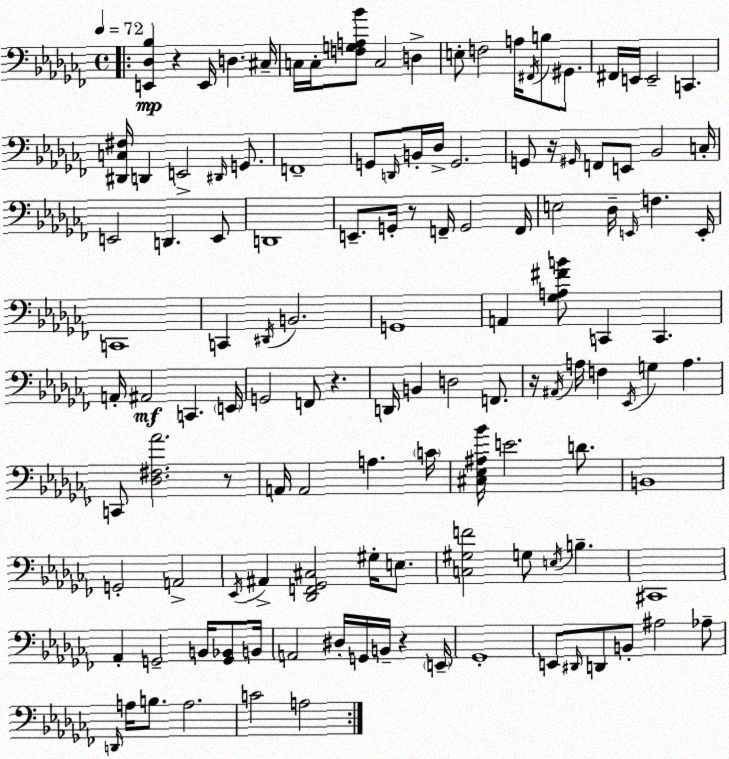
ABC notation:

X:1
T:
M:C
L:1/8
Q:1/4=72
K:Abm clef=bass
|: !mp![=E,,D,B,]2 z2 =E,,/2 =D,3 !tenuto!^C,/2 | =C,/2 .=C,/2 [=F,=G,=A,B] =C,4 !accent!=D,2 | .=E, =F,4 =A,/2 {/^F,,/2} =B, ^G,,3/2 | ^F,,/2 =E,,/2 !tenuto!=E,,4 =C,,3 |
[^D,,=C,^F,]/2 =D,,2 !accent!=E,,4 {^D,,/2} =G,,3/2 | !tenuto!=F,,8 | =G,, {=D,,/2} .=B,,/2 !accent!_D,/2 =G,,6 | =G,, z/2 {^G,,/2} =F,, =E,, B,,4 .=C,/2 |
=E,,4 =D,,3 =E,, | =D,,8 | !tenuto!=E,,3/2 .=G,,/2 z !tenuto!=F,,/2 =G,,4 =F,,/2 | =E,4 !tenuto!D,/2 {=E,,/2} =F,3 .=E,,/2 |
=C,,8 | =C,,2 {/^D,,/2} =B,,6 | =G,,8 | =A,,2 [G,=A,^F=B] =C,,2 =C,,3 |
.=A,,/2 !mf!^A,,4 =C,,3 =E,,/2 | =G,,4 =F,, z3 | =D,,/2 =B,,2 =D,4 =F,,3/2 | z/2 {/^A,,/2} =A,/2 =F,2 {/E,,/2} =G,2 =A,3 |
=C,, [D,^F,A]6 z | =A,,/2 =A,,4 =A,3 =C/2 | [^C,E,^A,B]/2 =E6 =D3/2 | =B,,8 |
.=G,,4 !accent!=A,,4 | {/E,,/2} !accent!^A,,2 [D,,=F,,G,,^C,]4 .^G,/2 =E,3/2 | [=C,^G,=F]4 =G, {/=E,/2} !tenuto!=B,3 | ^C,,8 |
.A,,2 !tenuto!=G,,4 =B,,/2 [=G,,_B,,] =B,,/2 | =A,,4 .^D,/2 =G,,/2 !tenuto!=B,,/2 z2 !tenuto!=E,,/2 | .G,,8 | =E,, {^D,,/2} =D,, .=B,, ^A,4 !tenuto!_A, |
{=D,,/2} =A,/2 =B,3/2 =A,6 | =C4 =A,4 :|